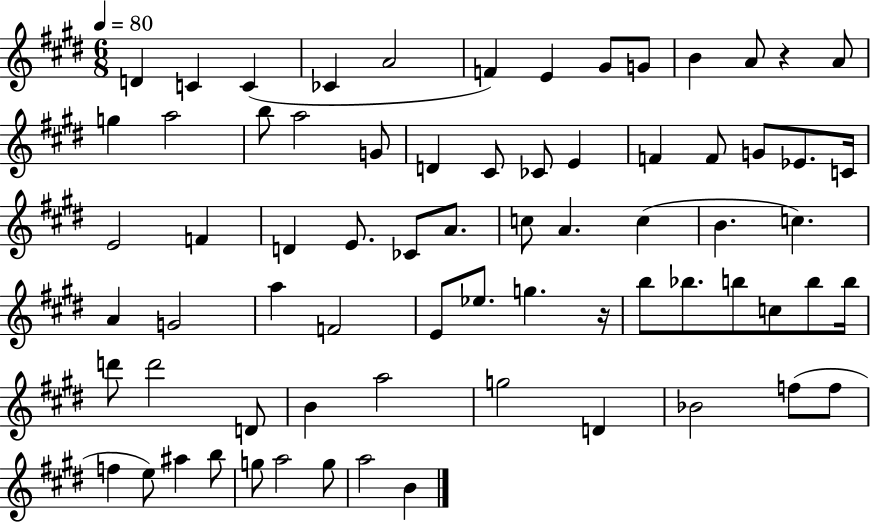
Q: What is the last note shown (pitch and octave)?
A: B4